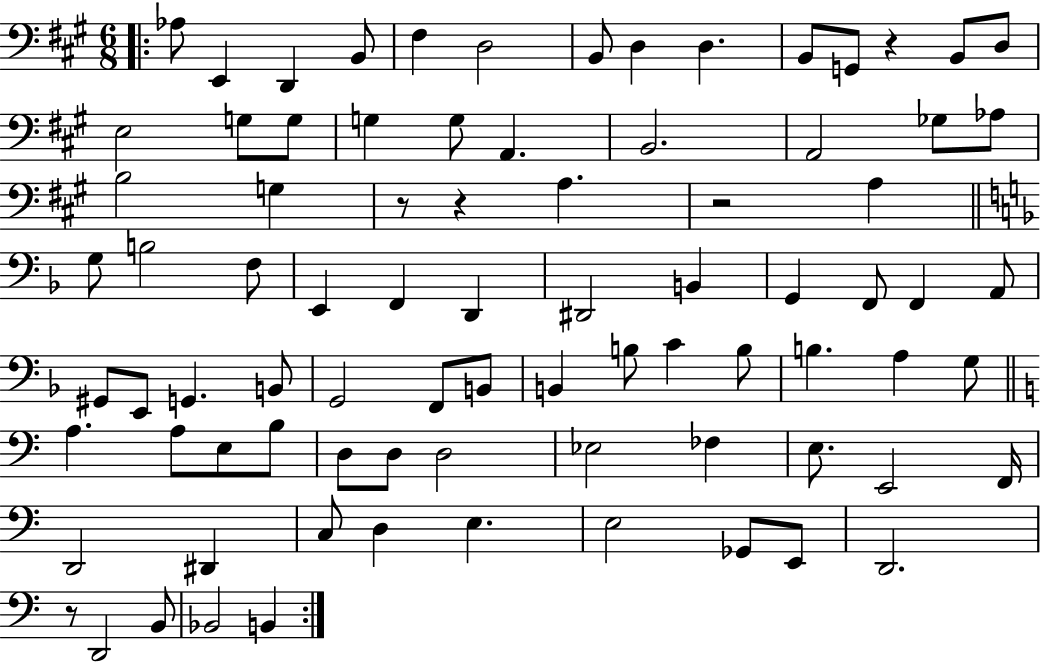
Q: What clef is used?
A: bass